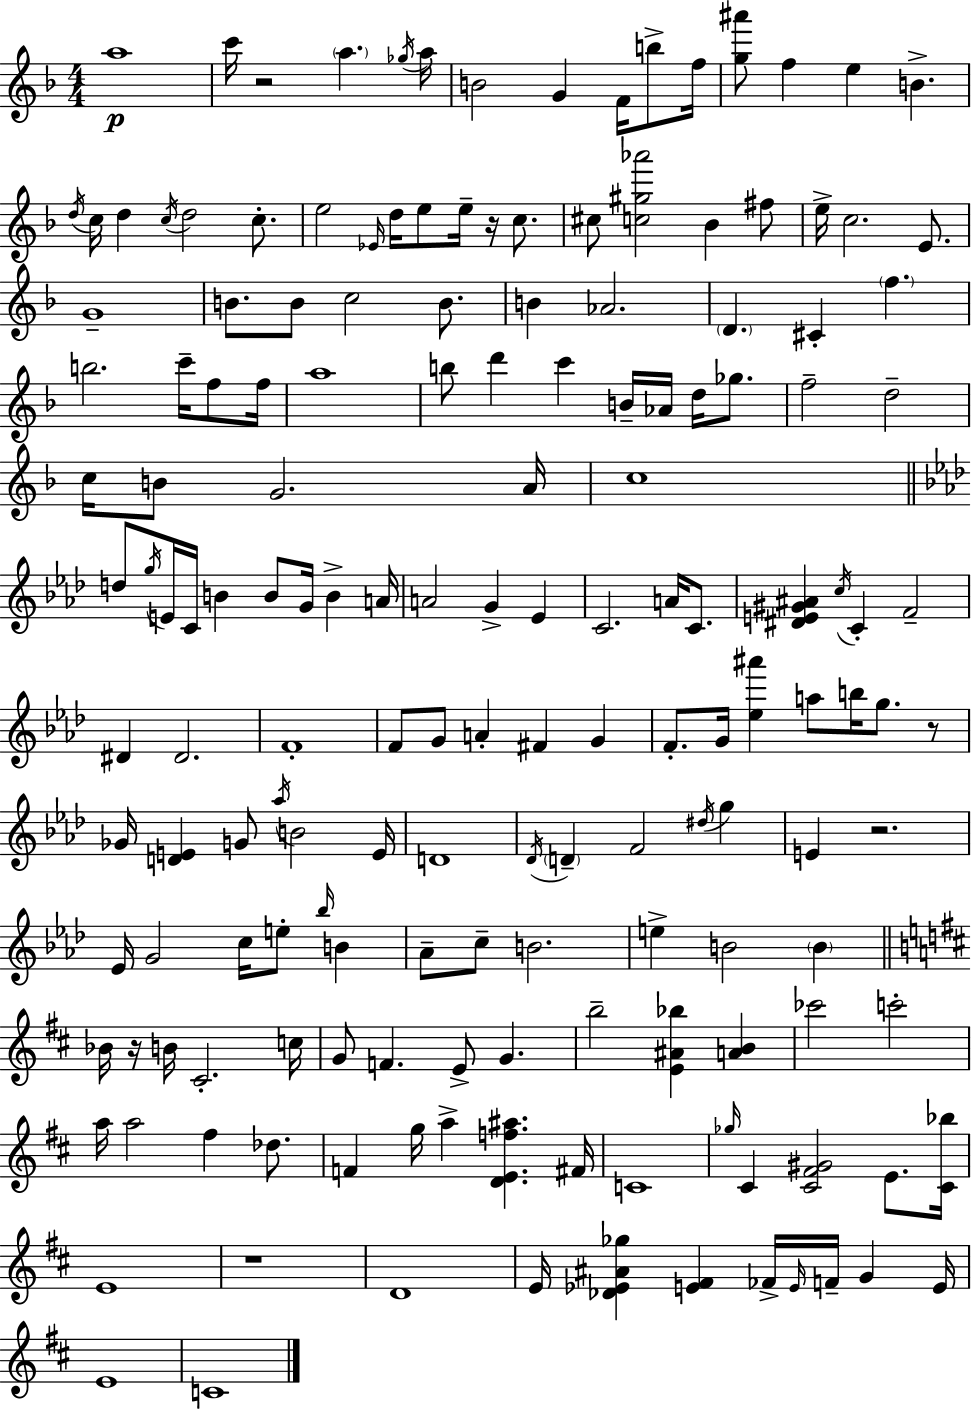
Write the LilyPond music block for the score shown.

{
  \clef treble
  \numericTimeSignature
  \time 4/4
  \key f \major
  a''1\p | c'''16 r2 \parenthesize a''4. \acciaccatura { ges''16 } a''16 | b'2 g'4 f'16 b''8-> f''16 | <g'' ais'''>8 f''4 e''4 b'4.-> | \break \acciaccatura { d''16 } c''16 d''4 \acciaccatura { c''16 } d''2 c''8.-. | e''2 \grace { ees'16 } d''16 e''8 e''16-- r16 c''8. | cis''8 <c'' gis'' aes'''>2 bes'4 fis''8 | e''16-> c''2. e'8. | \break g'1-- | b'8. b'8 c''2 b'8. | b'4 aes'2. | \parenthesize d'4. cis'4-. \parenthesize f''4. | \break b''2. c'''16-- f''8 f''16 | a''1 | b''8 d'''4 c'''4 b'16-- aes'16 d''16 ges''8. | f''2-- d''2-- | \break c''16 b'8 g'2. a'16 | c''1 | \bar "||" \break \key aes \major d''8 \acciaccatura { g''16 } e'16 c'16 b'4 b'8 g'16 b'4-> a'16 | a'2 g'4-> ees'4 | c'2. a'16 c'8. | <dis' e' gis' ais'>4 \acciaccatura { c''16 } c'4-. f'2-- | \break dis'4 dis'2. | f'1-. | f'8 g'8 a'4-. fis'4 g'4 | f'8.-. g'16 <ees'' ais'''>4 a''8 b''16 g''8. r8 | \break ges'16 <d' e'>4 g'8 \acciaccatura { aes''16 } b'2 e'16 | d'1 | \acciaccatura { des'16 } \parenthesize d'4-- f'2 \acciaccatura { dis''16 } g''4 | e'4 r2. | \break ees'16 g'2 c''16 e''8-. \grace { bes''16 } b'4 | aes'8-- c''8-- b'2. | e''4-> b'2 \parenthesize b'4 | \bar "||" \break \key d \major bes'16 r16 b'16 cis'2.-. c''16 | g'8 f'4. e'8-> g'4. | b''2-- <e' ais' bes''>4 <a' b'>4 | ces'''2 c'''2-. | \break a''16 a''2 fis''4 des''8. | f'4 g''16 a''4-> <d' e' f'' ais''>4. fis'16 | c'1 | \grace { ges''16 } cis'4 <cis' fis' gis'>2 e'8. <cis' bes''>16 | \break e'1 | r1 | d'1 | e'16 <des' ees' ais' ges''>4 <e' fis'>4 fes'16-> \grace { e'16 } f'16-- g'4 e'16 | \break e'1 | c'1 | \bar "|."
}